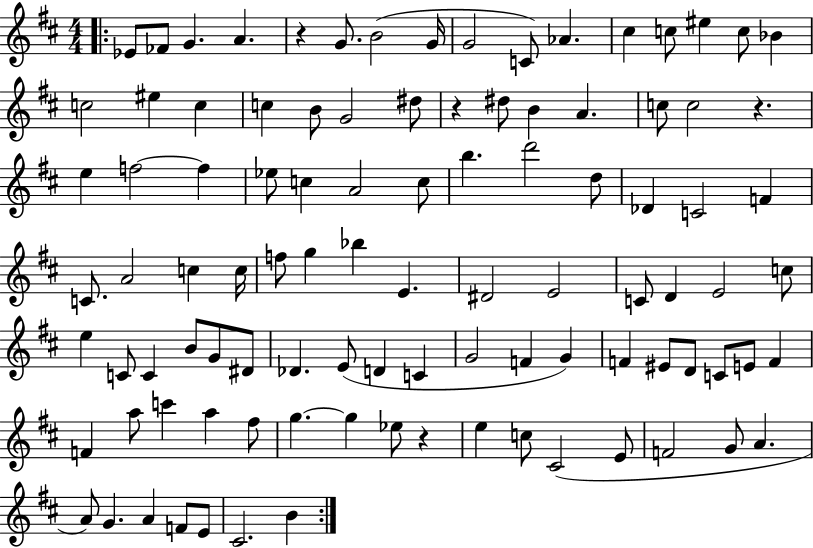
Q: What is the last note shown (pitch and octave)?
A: B4